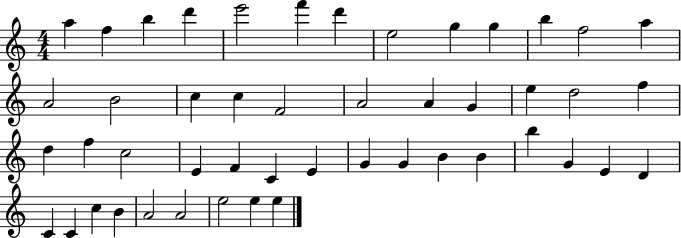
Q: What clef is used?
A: treble